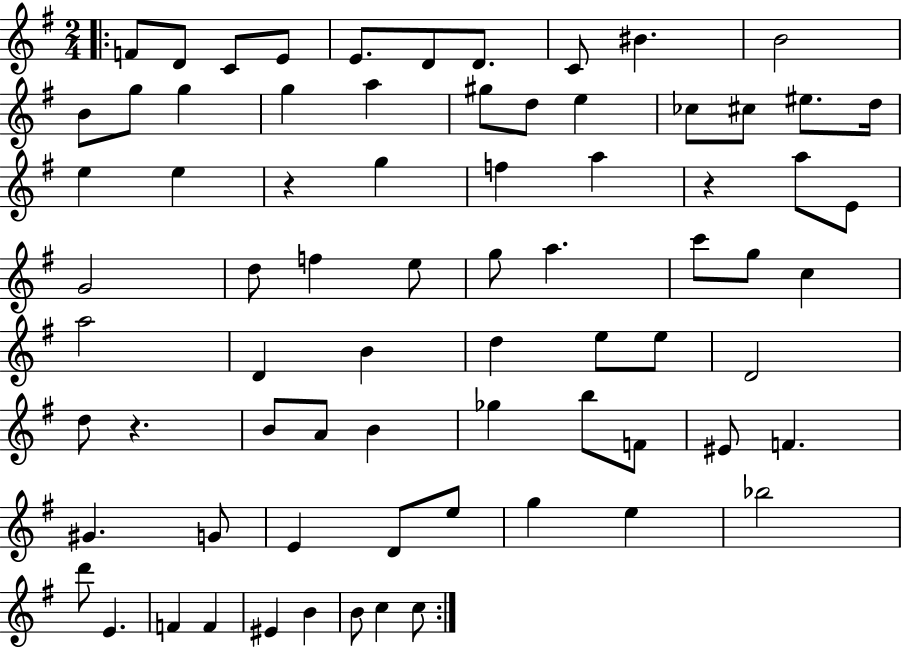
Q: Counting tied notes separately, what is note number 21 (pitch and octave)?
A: E#5